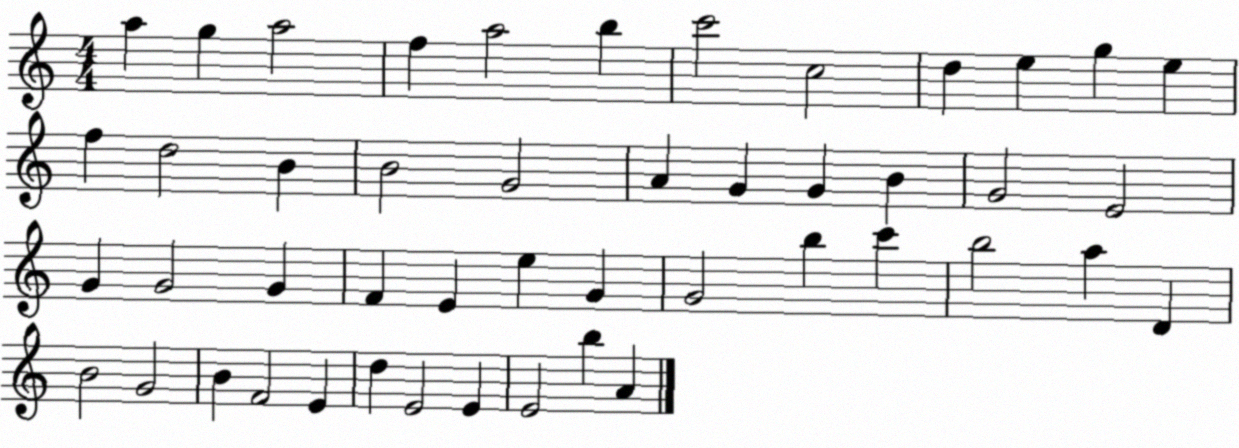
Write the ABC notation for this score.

X:1
T:
M:4/4
L:1/8
K:C
a2 g2 a4 | f2 a4 b2 | c'4 c4 | d2 e2 g2 e2 |
f2 d4 B2 | B4 G4 | A2 G2 G2 B2 | G4 E4 |
G2 G4 G2 | F2 E2 e2 G2 | G4 b2 c'2 | b4 a2 D2 |
B4 G4 | B2 F4 E2 | d2 E4 E2 | E4 b2 A2 |]